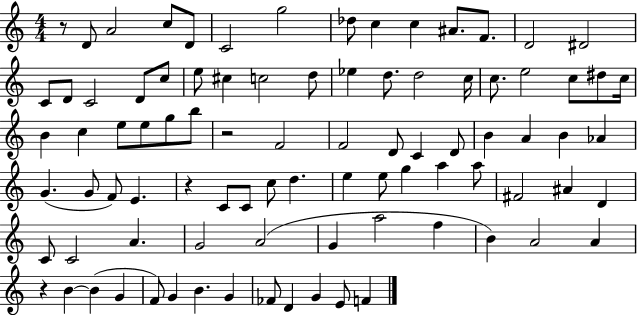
{
  \clef treble
  \numericTimeSignature
  \time 4/4
  \key c \major
  r8 d'8 a'2 c''8 d'8 | c'2 g''2 | des''8 c''4 c''4 ais'8. f'8. | d'2 dis'2 | \break c'8 d'8 c'2 d'8 c''8 | e''8 cis''4 c''2 d''8 | ees''4 d''8. d''2 c''16 | c''8. e''2 c''8 dis''8 c''16 | \break b'4 c''4 e''8 e''8 g''8 b''8 | r2 f'2 | f'2 d'8 c'4 d'8 | b'4 a'4 b'4 aes'4 | \break g'4.( g'8 f'8) e'4. | r4 c'8 c'8 c''8 d''4. | e''4 e''8 g''4 a''4 a''8 | fis'2 ais'4 d'4 | \break c'8 c'2 a'4. | g'2 a'2( | g'4 a''2 f''4 | b'4) a'2 a'4 | \break r4 b'4~ b'4( g'4 | f'8) g'4 b'4. g'4 | fes'8 d'4 g'4 e'8 f'4 | \bar "|."
}